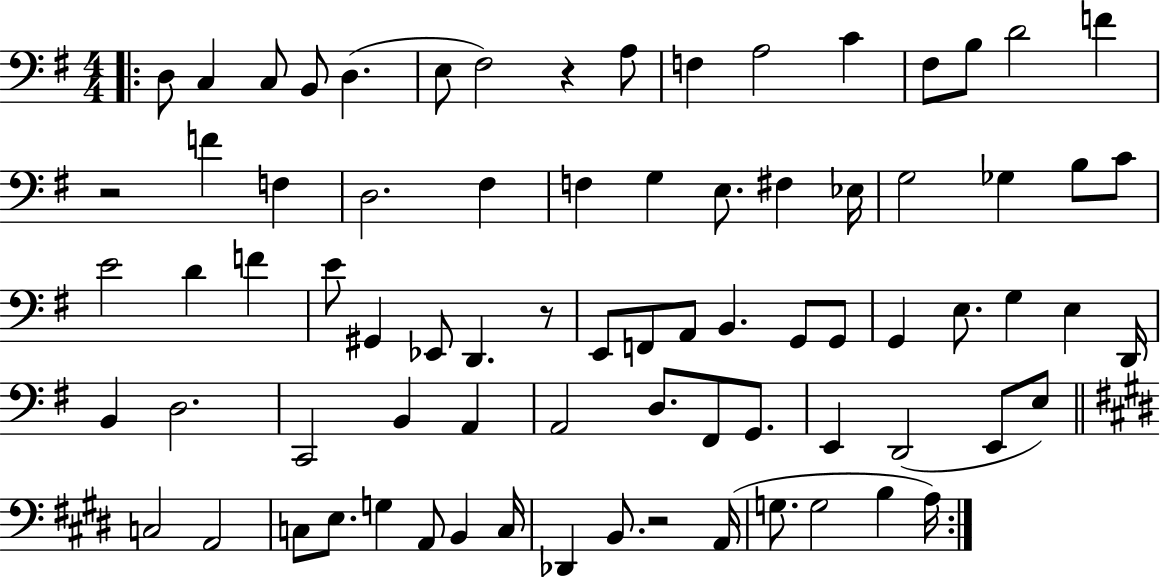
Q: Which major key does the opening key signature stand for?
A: G major